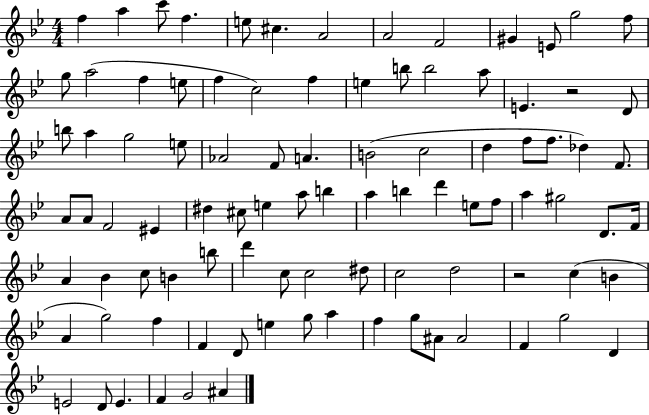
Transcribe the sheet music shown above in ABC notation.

X:1
T:
M:4/4
L:1/8
K:Bb
f2 a2 c' f3 | =e ^c3 A4 | A4 F4 | ^G2 =E =g4 f |
g (a4 f2 =e | f2 c4) f2 | =e2 =b =b4 a | =E3 z4 D |
=b a2 g4 =e | _A4 F =A3 | (=B4 c4 | d2 f f3/2 _d2) F3/2 |
A A F4 ^E2 | ^d2 ^c =e2 a =b2 | a2 =b2 d'2 =e f | a2 ^g4 D3/2 F/2 |
A2 B2 c =B2 =b | d'2 c c4 ^d | c4 d4 | z4 (c2 =B2 |
A2 g4) f2 | F2 D =e2 g a2 | f2 g ^A ^A4 | F2 g4 D2 |
=E4 D =E3 | F2 G4 ^A2 |]